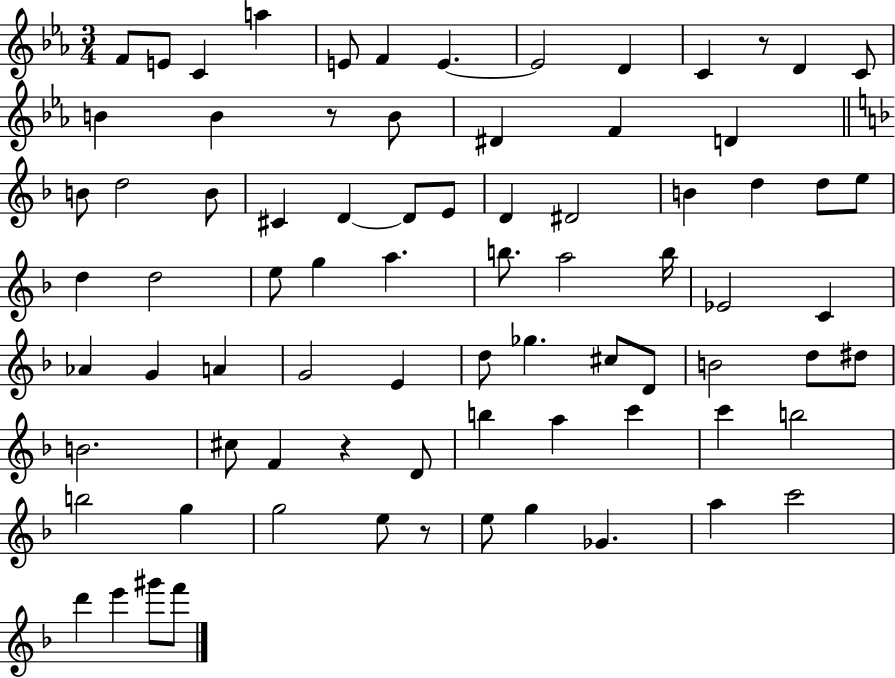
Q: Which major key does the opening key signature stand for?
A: Eb major